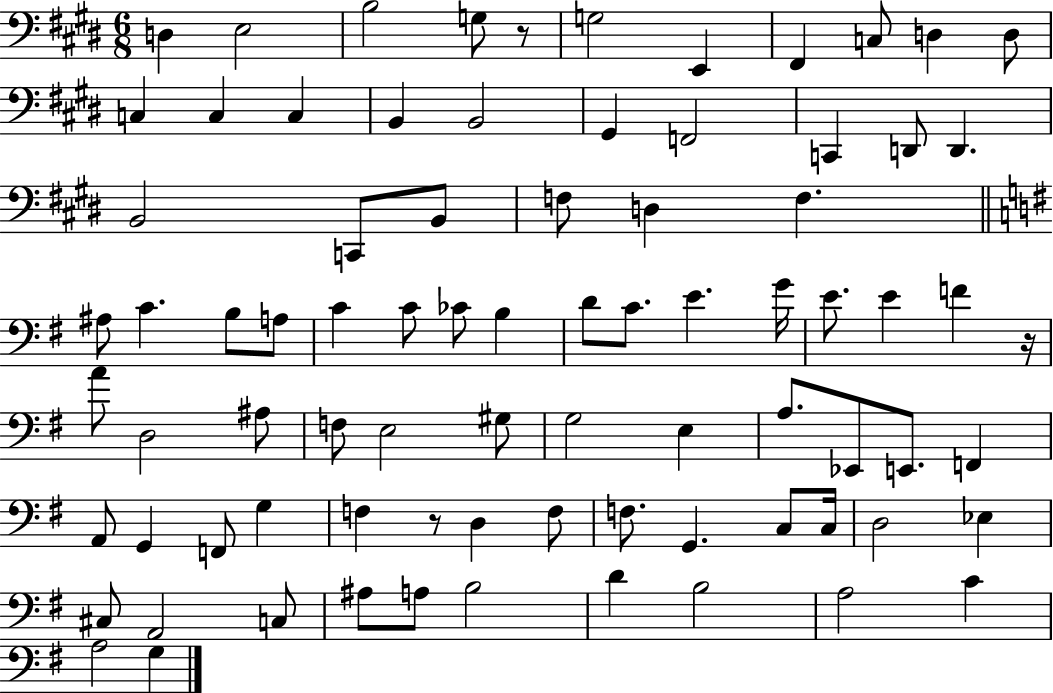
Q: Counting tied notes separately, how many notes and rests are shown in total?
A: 81